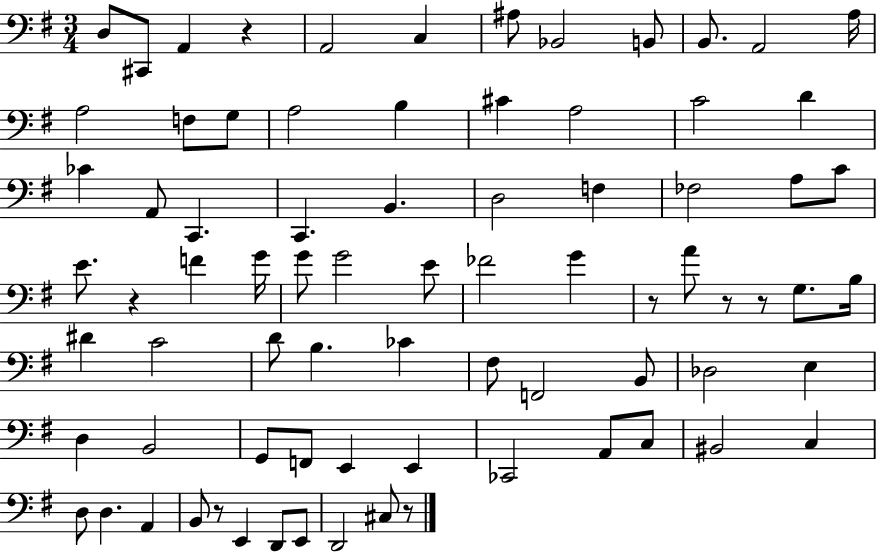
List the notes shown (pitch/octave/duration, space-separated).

D3/e C#2/e A2/q R/q A2/h C3/q A#3/e Bb2/h B2/e B2/e. A2/h A3/s A3/h F3/e G3/e A3/h B3/q C#4/q A3/h C4/h D4/q Cb4/q A2/e C2/q. C2/q. B2/q. D3/h F3/q Fb3/h A3/e C4/e E4/e. R/q F4/q G4/s G4/e G4/h E4/e Fb4/h G4/q R/e A4/e R/e R/e G3/e. B3/s D#4/q C4/h D4/e B3/q. Cb4/q F#3/e F2/h B2/e Db3/h E3/q D3/q B2/h G2/e F2/e E2/q E2/q Cb2/h A2/e C3/e B#2/h C3/q D3/e D3/q. A2/q B2/e R/e E2/q D2/e E2/e D2/h C#3/e R/e